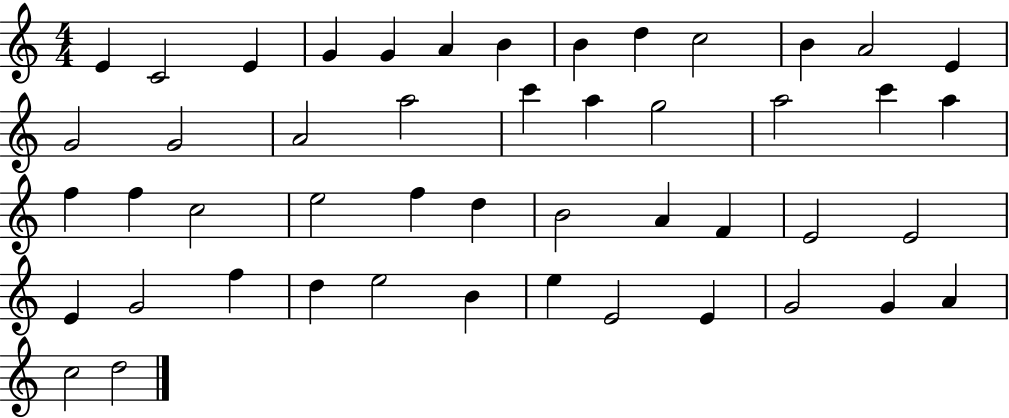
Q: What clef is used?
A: treble